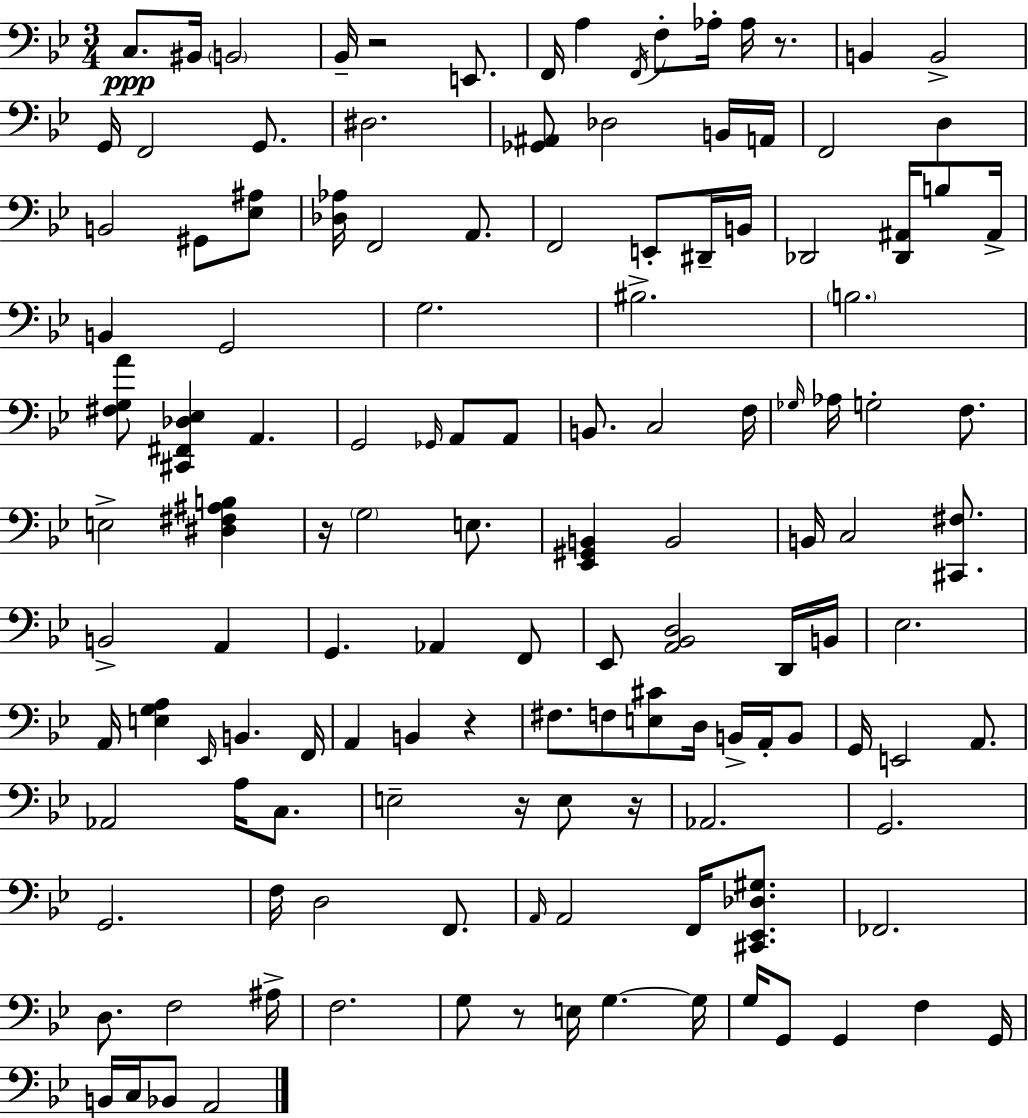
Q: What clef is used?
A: bass